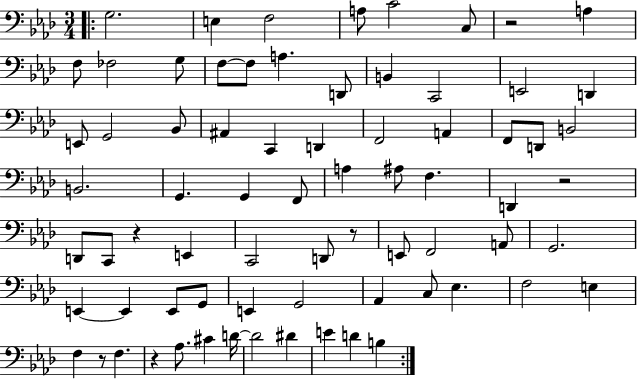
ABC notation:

X:1
T:
M:3/4
L:1/8
K:Ab clef=bass
|: G,6 | =E,2 F,4 | =A, C4 C, | z4 =A,2 |
F, _F,4 G, | F,- F, =A,3 =D,, | =B,,2 C,,4 | =E,,4 =D,,2 |
=E,, G,,4 B,, | ^A,,2 C,,2 =D,,2 | F,,4 =A,,2 | F,, =D,, =B,,4 |
=B,,6 | G,,3 G,,2 F,, | =A,2 ^A, F,3 | =D,,2 z4 |
=D,, C,, z2 =E,,2 | C,,4 =D,, z | =E,, F,,4 =A,, | G,,6 |
=E,,2- =E,,2 =E,, G,, | =E,,2 G,,4 | A,,2 C, E,3 | F,4 =E,2 |
F,2 z F,3 | z2 A,3/2 ^C2 =D/2- | =D4 ^D2 | =E2 =D2 =B,2 :|